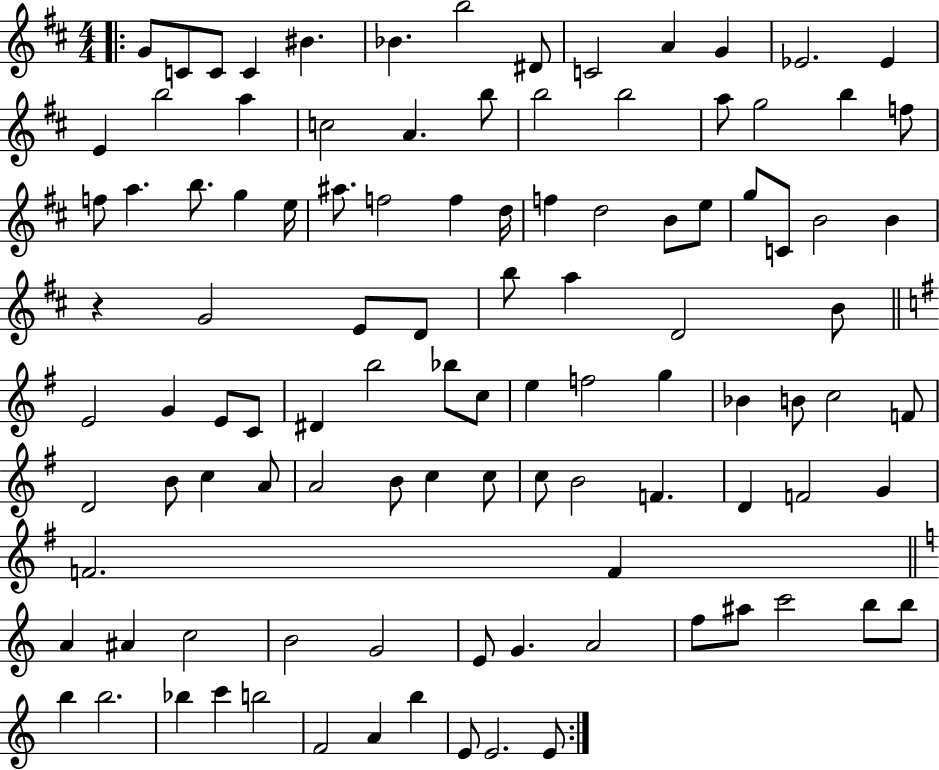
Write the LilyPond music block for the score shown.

{
  \clef treble
  \numericTimeSignature
  \time 4/4
  \key d \major
  \repeat volta 2 { \bar ".|:" g'8 c'8 c'8 c'4 bis'4. | bes'4. b''2 dis'8 | c'2 a'4 g'4 | ees'2. ees'4 | \break e'4 b''2 a''4 | c''2 a'4. b''8 | b''2 b''2 | a''8 g''2 b''4 f''8 | \break f''8 a''4. b''8. g''4 e''16 | ais''8. f''2 f''4 d''16 | f''4 d''2 b'8 e''8 | g''8 c'8 b'2 b'4 | \break r4 g'2 e'8 d'8 | b''8 a''4 d'2 b'8 | \bar "||" \break \key g \major e'2 g'4 e'8 c'8 | dis'4 b''2 bes''8 c''8 | e''4 f''2 g''4 | bes'4 b'8 c''2 f'8 | \break d'2 b'8 c''4 a'8 | a'2 b'8 c''4 c''8 | c''8 b'2 f'4. | d'4 f'2 g'4 | \break f'2. f'4 | \bar "||" \break \key c \major a'4 ais'4 c''2 | b'2 g'2 | e'8 g'4. a'2 | f''8 ais''8 c'''2 b''8 b''8 | \break b''4 b''2. | bes''4 c'''4 b''2 | f'2 a'4 b''4 | e'8 e'2. e'8 | \break }
}